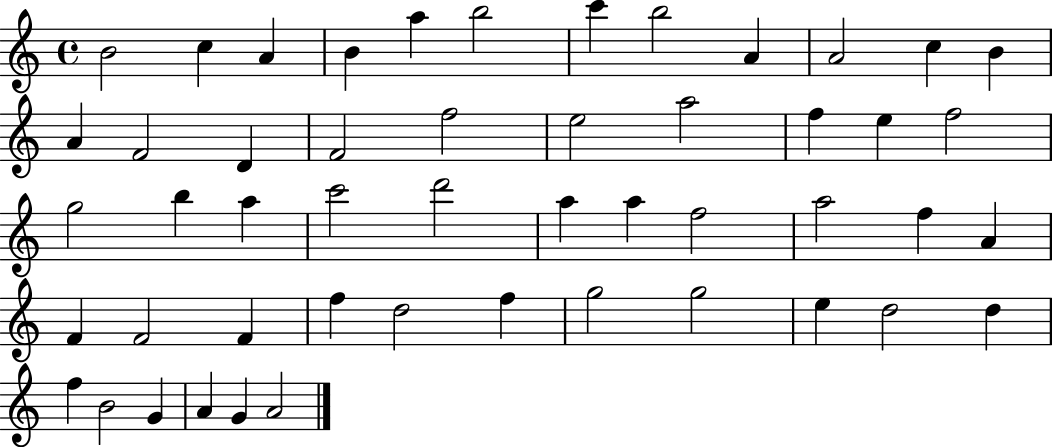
B4/h C5/q A4/q B4/q A5/q B5/h C6/q B5/h A4/q A4/h C5/q B4/q A4/q F4/h D4/q F4/h F5/h E5/h A5/h F5/q E5/q F5/h G5/h B5/q A5/q C6/h D6/h A5/q A5/q F5/h A5/h F5/q A4/q F4/q F4/h F4/q F5/q D5/h F5/q G5/h G5/h E5/q D5/h D5/q F5/q B4/h G4/q A4/q G4/q A4/h